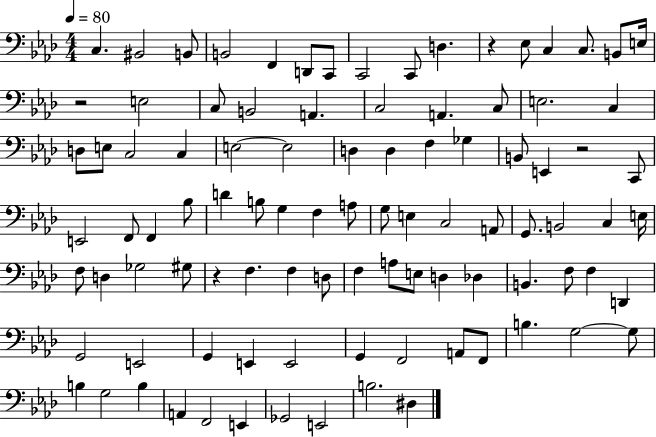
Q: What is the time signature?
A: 4/4